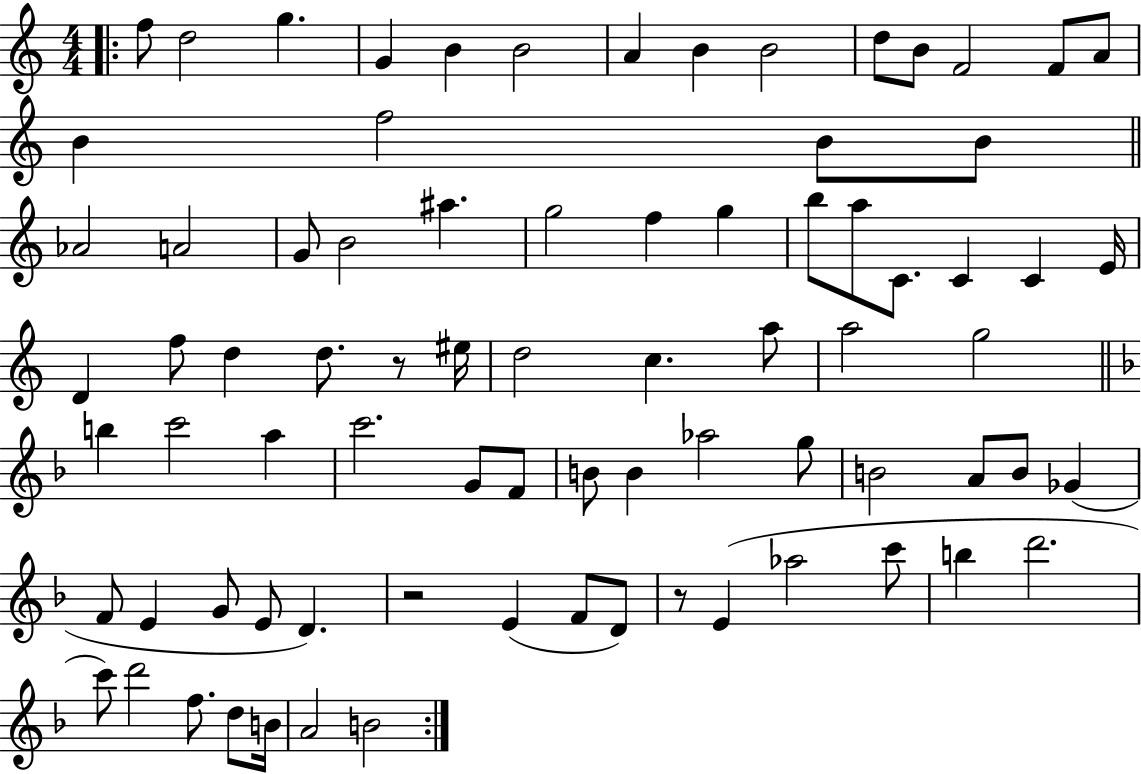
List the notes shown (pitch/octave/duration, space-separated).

F5/e D5/h G5/q. G4/q B4/q B4/h A4/q B4/q B4/h D5/e B4/e F4/h F4/e A4/e B4/q F5/h B4/e B4/e Ab4/h A4/h G4/e B4/h A#5/q. G5/h F5/q G5/q B5/e A5/e C4/e. C4/q C4/q E4/s D4/q F5/e D5/q D5/e. R/e E#5/s D5/h C5/q. A5/e A5/h G5/h B5/q C6/h A5/q C6/h. G4/e F4/e B4/e B4/q Ab5/h G5/e B4/h A4/e B4/e Gb4/q F4/e E4/q G4/e E4/e D4/q. R/h E4/q F4/e D4/e R/e E4/q Ab5/h C6/e B5/q D6/h. C6/e D6/h F5/e. D5/e B4/s A4/h B4/h